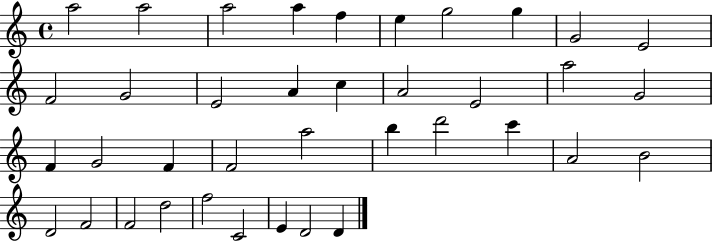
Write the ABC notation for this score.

X:1
T:
M:C
L:1/8
K:C
a4 a4 | a4 a2 f2 | e2 g4 g2 | G4 E4 |
F4 G4 | E4 A2 c2 | A4 E4 | a4 G4 |
F2 G4 F2 | F4 a4 | b2 d'4 c'2 | A4 B4 |
D4 F4 | F4 d4 | f4 C4 | E2 D4 D2 |]